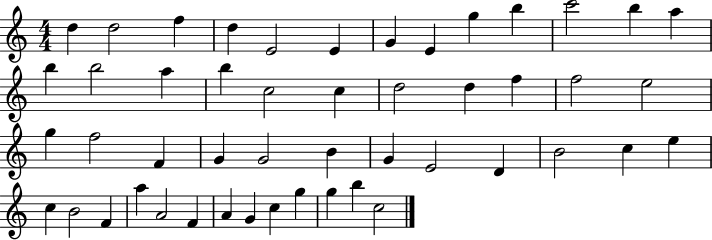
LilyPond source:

{
  \clef treble
  \numericTimeSignature
  \time 4/4
  \key c \major
  d''4 d''2 f''4 | d''4 e'2 e'4 | g'4 e'4 g''4 b''4 | c'''2 b''4 a''4 | \break b''4 b''2 a''4 | b''4 c''2 c''4 | d''2 d''4 f''4 | f''2 e''2 | \break g''4 f''2 f'4 | g'4 g'2 b'4 | g'4 e'2 d'4 | b'2 c''4 e''4 | \break c''4 b'2 f'4 | a''4 a'2 f'4 | a'4 g'4 c''4 g''4 | g''4 b''4 c''2 | \break \bar "|."
}